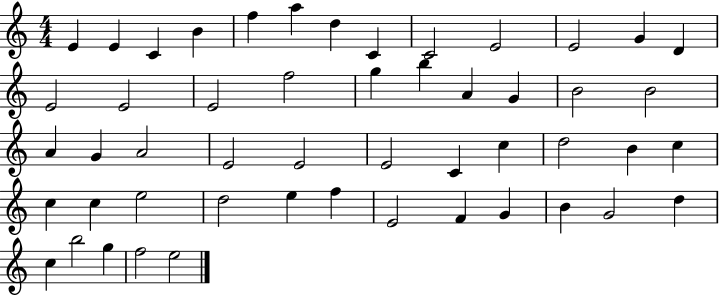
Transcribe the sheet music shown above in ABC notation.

X:1
T:
M:4/4
L:1/8
K:C
E2 E2 C2 B2 | f2 a2 d2 C2 | C4 E4 | E4 G2 D2 |
E4 E4 | E4 f4 | g2 b2 A2 G2 | B4 B4 |
A2 G2 A4 | E4 E4 | E4 C2 c2 | d4 B2 c2 |
c2 c2 e4 | d4 e2 f2 | E4 F2 G2 | B2 G4 d2 |
c2 b4 g2 | f4 e4 |]